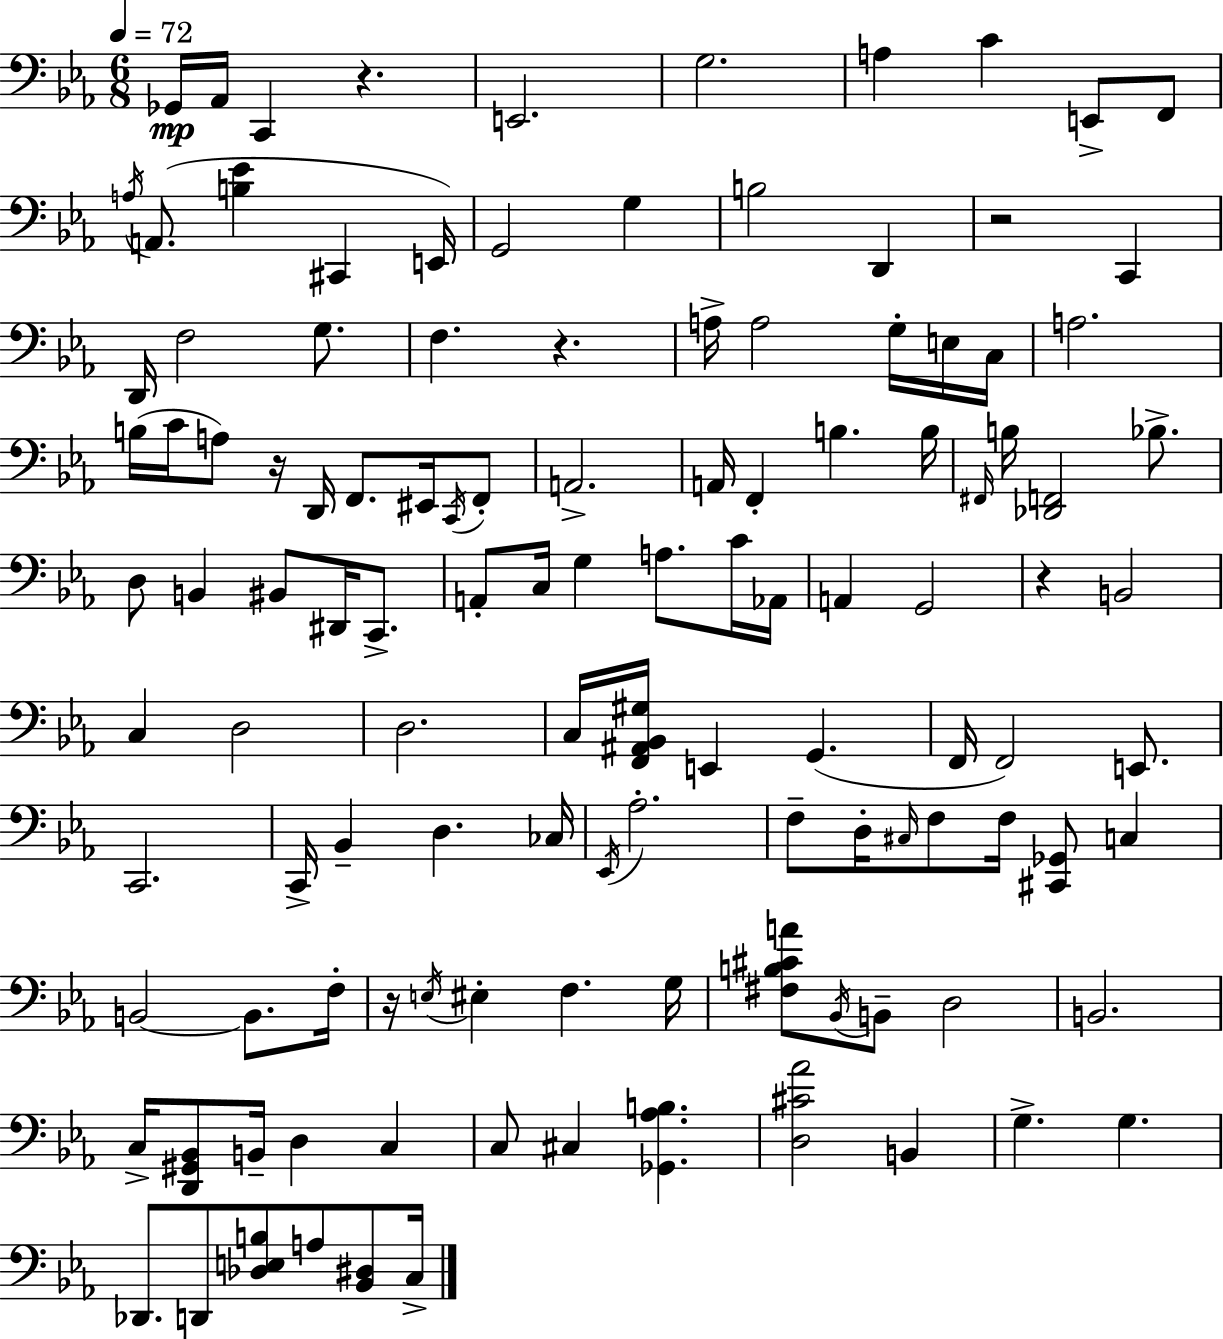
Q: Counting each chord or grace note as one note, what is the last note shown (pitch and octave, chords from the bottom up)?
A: C3